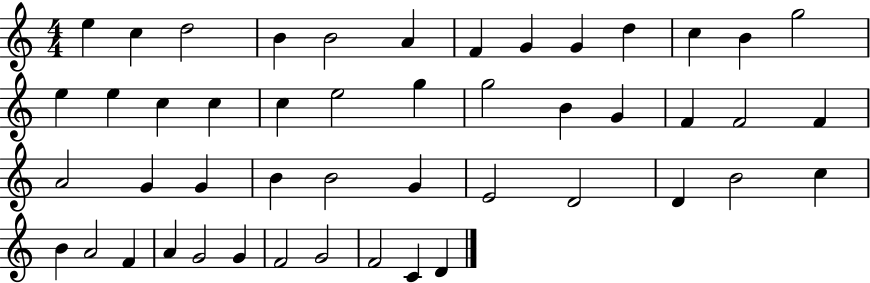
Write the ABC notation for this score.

X:1
T:
M:4/4
L:1/8
K:C
e2 c2 d4 | B2 B4 A2 | F2 G2 G2 d2 | c2 B2 g4 |
e2 e2 c2 c2 | c2 e4 g2 | g4 B2 G2 | F2 F4 F2 |
A4 G2 G2 | B2 B4 G2 | E4 D4 | D2 B4 c2 |
B2 A4 F2 | A2 G4 G2 | F4 G4 | F4 C2 D2 |]